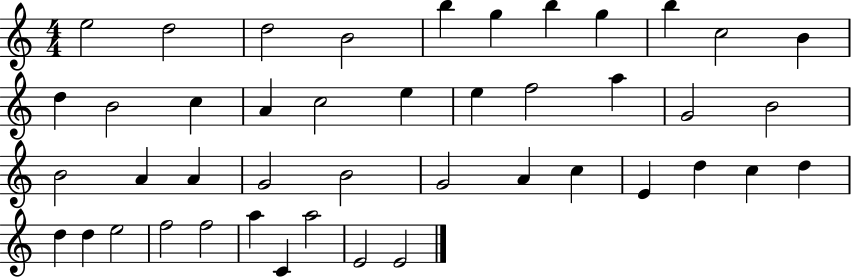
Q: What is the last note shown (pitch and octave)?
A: E4